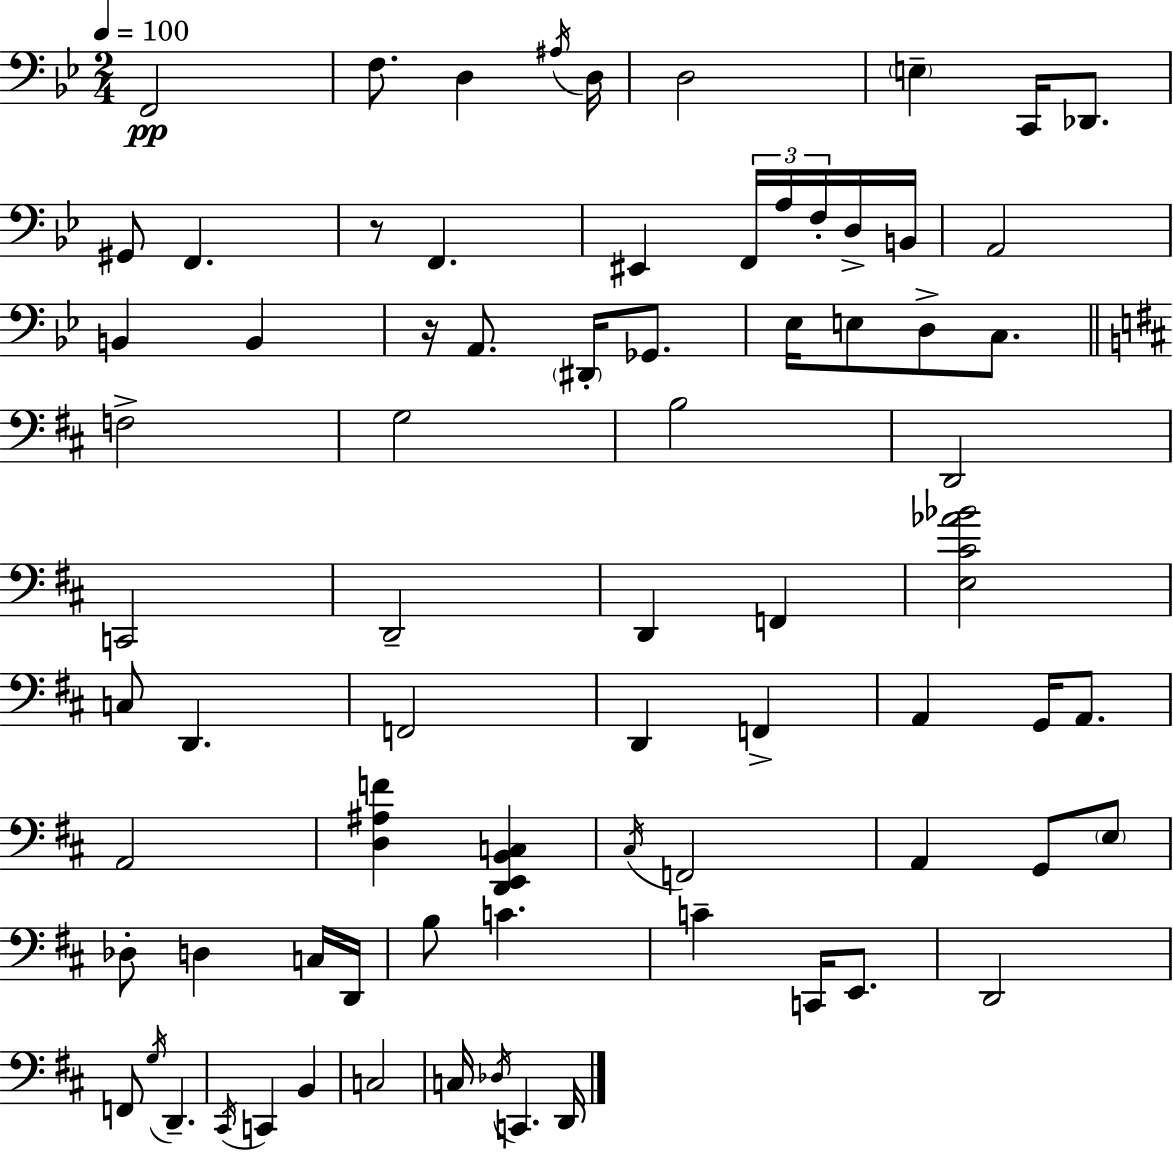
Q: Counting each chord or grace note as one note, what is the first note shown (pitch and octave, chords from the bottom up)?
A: F2